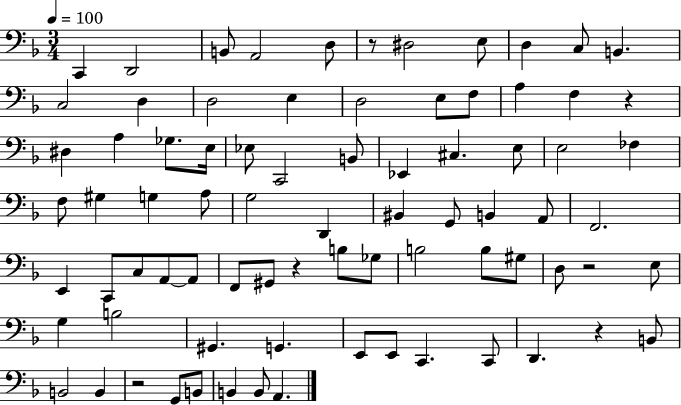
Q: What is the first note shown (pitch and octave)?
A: C2